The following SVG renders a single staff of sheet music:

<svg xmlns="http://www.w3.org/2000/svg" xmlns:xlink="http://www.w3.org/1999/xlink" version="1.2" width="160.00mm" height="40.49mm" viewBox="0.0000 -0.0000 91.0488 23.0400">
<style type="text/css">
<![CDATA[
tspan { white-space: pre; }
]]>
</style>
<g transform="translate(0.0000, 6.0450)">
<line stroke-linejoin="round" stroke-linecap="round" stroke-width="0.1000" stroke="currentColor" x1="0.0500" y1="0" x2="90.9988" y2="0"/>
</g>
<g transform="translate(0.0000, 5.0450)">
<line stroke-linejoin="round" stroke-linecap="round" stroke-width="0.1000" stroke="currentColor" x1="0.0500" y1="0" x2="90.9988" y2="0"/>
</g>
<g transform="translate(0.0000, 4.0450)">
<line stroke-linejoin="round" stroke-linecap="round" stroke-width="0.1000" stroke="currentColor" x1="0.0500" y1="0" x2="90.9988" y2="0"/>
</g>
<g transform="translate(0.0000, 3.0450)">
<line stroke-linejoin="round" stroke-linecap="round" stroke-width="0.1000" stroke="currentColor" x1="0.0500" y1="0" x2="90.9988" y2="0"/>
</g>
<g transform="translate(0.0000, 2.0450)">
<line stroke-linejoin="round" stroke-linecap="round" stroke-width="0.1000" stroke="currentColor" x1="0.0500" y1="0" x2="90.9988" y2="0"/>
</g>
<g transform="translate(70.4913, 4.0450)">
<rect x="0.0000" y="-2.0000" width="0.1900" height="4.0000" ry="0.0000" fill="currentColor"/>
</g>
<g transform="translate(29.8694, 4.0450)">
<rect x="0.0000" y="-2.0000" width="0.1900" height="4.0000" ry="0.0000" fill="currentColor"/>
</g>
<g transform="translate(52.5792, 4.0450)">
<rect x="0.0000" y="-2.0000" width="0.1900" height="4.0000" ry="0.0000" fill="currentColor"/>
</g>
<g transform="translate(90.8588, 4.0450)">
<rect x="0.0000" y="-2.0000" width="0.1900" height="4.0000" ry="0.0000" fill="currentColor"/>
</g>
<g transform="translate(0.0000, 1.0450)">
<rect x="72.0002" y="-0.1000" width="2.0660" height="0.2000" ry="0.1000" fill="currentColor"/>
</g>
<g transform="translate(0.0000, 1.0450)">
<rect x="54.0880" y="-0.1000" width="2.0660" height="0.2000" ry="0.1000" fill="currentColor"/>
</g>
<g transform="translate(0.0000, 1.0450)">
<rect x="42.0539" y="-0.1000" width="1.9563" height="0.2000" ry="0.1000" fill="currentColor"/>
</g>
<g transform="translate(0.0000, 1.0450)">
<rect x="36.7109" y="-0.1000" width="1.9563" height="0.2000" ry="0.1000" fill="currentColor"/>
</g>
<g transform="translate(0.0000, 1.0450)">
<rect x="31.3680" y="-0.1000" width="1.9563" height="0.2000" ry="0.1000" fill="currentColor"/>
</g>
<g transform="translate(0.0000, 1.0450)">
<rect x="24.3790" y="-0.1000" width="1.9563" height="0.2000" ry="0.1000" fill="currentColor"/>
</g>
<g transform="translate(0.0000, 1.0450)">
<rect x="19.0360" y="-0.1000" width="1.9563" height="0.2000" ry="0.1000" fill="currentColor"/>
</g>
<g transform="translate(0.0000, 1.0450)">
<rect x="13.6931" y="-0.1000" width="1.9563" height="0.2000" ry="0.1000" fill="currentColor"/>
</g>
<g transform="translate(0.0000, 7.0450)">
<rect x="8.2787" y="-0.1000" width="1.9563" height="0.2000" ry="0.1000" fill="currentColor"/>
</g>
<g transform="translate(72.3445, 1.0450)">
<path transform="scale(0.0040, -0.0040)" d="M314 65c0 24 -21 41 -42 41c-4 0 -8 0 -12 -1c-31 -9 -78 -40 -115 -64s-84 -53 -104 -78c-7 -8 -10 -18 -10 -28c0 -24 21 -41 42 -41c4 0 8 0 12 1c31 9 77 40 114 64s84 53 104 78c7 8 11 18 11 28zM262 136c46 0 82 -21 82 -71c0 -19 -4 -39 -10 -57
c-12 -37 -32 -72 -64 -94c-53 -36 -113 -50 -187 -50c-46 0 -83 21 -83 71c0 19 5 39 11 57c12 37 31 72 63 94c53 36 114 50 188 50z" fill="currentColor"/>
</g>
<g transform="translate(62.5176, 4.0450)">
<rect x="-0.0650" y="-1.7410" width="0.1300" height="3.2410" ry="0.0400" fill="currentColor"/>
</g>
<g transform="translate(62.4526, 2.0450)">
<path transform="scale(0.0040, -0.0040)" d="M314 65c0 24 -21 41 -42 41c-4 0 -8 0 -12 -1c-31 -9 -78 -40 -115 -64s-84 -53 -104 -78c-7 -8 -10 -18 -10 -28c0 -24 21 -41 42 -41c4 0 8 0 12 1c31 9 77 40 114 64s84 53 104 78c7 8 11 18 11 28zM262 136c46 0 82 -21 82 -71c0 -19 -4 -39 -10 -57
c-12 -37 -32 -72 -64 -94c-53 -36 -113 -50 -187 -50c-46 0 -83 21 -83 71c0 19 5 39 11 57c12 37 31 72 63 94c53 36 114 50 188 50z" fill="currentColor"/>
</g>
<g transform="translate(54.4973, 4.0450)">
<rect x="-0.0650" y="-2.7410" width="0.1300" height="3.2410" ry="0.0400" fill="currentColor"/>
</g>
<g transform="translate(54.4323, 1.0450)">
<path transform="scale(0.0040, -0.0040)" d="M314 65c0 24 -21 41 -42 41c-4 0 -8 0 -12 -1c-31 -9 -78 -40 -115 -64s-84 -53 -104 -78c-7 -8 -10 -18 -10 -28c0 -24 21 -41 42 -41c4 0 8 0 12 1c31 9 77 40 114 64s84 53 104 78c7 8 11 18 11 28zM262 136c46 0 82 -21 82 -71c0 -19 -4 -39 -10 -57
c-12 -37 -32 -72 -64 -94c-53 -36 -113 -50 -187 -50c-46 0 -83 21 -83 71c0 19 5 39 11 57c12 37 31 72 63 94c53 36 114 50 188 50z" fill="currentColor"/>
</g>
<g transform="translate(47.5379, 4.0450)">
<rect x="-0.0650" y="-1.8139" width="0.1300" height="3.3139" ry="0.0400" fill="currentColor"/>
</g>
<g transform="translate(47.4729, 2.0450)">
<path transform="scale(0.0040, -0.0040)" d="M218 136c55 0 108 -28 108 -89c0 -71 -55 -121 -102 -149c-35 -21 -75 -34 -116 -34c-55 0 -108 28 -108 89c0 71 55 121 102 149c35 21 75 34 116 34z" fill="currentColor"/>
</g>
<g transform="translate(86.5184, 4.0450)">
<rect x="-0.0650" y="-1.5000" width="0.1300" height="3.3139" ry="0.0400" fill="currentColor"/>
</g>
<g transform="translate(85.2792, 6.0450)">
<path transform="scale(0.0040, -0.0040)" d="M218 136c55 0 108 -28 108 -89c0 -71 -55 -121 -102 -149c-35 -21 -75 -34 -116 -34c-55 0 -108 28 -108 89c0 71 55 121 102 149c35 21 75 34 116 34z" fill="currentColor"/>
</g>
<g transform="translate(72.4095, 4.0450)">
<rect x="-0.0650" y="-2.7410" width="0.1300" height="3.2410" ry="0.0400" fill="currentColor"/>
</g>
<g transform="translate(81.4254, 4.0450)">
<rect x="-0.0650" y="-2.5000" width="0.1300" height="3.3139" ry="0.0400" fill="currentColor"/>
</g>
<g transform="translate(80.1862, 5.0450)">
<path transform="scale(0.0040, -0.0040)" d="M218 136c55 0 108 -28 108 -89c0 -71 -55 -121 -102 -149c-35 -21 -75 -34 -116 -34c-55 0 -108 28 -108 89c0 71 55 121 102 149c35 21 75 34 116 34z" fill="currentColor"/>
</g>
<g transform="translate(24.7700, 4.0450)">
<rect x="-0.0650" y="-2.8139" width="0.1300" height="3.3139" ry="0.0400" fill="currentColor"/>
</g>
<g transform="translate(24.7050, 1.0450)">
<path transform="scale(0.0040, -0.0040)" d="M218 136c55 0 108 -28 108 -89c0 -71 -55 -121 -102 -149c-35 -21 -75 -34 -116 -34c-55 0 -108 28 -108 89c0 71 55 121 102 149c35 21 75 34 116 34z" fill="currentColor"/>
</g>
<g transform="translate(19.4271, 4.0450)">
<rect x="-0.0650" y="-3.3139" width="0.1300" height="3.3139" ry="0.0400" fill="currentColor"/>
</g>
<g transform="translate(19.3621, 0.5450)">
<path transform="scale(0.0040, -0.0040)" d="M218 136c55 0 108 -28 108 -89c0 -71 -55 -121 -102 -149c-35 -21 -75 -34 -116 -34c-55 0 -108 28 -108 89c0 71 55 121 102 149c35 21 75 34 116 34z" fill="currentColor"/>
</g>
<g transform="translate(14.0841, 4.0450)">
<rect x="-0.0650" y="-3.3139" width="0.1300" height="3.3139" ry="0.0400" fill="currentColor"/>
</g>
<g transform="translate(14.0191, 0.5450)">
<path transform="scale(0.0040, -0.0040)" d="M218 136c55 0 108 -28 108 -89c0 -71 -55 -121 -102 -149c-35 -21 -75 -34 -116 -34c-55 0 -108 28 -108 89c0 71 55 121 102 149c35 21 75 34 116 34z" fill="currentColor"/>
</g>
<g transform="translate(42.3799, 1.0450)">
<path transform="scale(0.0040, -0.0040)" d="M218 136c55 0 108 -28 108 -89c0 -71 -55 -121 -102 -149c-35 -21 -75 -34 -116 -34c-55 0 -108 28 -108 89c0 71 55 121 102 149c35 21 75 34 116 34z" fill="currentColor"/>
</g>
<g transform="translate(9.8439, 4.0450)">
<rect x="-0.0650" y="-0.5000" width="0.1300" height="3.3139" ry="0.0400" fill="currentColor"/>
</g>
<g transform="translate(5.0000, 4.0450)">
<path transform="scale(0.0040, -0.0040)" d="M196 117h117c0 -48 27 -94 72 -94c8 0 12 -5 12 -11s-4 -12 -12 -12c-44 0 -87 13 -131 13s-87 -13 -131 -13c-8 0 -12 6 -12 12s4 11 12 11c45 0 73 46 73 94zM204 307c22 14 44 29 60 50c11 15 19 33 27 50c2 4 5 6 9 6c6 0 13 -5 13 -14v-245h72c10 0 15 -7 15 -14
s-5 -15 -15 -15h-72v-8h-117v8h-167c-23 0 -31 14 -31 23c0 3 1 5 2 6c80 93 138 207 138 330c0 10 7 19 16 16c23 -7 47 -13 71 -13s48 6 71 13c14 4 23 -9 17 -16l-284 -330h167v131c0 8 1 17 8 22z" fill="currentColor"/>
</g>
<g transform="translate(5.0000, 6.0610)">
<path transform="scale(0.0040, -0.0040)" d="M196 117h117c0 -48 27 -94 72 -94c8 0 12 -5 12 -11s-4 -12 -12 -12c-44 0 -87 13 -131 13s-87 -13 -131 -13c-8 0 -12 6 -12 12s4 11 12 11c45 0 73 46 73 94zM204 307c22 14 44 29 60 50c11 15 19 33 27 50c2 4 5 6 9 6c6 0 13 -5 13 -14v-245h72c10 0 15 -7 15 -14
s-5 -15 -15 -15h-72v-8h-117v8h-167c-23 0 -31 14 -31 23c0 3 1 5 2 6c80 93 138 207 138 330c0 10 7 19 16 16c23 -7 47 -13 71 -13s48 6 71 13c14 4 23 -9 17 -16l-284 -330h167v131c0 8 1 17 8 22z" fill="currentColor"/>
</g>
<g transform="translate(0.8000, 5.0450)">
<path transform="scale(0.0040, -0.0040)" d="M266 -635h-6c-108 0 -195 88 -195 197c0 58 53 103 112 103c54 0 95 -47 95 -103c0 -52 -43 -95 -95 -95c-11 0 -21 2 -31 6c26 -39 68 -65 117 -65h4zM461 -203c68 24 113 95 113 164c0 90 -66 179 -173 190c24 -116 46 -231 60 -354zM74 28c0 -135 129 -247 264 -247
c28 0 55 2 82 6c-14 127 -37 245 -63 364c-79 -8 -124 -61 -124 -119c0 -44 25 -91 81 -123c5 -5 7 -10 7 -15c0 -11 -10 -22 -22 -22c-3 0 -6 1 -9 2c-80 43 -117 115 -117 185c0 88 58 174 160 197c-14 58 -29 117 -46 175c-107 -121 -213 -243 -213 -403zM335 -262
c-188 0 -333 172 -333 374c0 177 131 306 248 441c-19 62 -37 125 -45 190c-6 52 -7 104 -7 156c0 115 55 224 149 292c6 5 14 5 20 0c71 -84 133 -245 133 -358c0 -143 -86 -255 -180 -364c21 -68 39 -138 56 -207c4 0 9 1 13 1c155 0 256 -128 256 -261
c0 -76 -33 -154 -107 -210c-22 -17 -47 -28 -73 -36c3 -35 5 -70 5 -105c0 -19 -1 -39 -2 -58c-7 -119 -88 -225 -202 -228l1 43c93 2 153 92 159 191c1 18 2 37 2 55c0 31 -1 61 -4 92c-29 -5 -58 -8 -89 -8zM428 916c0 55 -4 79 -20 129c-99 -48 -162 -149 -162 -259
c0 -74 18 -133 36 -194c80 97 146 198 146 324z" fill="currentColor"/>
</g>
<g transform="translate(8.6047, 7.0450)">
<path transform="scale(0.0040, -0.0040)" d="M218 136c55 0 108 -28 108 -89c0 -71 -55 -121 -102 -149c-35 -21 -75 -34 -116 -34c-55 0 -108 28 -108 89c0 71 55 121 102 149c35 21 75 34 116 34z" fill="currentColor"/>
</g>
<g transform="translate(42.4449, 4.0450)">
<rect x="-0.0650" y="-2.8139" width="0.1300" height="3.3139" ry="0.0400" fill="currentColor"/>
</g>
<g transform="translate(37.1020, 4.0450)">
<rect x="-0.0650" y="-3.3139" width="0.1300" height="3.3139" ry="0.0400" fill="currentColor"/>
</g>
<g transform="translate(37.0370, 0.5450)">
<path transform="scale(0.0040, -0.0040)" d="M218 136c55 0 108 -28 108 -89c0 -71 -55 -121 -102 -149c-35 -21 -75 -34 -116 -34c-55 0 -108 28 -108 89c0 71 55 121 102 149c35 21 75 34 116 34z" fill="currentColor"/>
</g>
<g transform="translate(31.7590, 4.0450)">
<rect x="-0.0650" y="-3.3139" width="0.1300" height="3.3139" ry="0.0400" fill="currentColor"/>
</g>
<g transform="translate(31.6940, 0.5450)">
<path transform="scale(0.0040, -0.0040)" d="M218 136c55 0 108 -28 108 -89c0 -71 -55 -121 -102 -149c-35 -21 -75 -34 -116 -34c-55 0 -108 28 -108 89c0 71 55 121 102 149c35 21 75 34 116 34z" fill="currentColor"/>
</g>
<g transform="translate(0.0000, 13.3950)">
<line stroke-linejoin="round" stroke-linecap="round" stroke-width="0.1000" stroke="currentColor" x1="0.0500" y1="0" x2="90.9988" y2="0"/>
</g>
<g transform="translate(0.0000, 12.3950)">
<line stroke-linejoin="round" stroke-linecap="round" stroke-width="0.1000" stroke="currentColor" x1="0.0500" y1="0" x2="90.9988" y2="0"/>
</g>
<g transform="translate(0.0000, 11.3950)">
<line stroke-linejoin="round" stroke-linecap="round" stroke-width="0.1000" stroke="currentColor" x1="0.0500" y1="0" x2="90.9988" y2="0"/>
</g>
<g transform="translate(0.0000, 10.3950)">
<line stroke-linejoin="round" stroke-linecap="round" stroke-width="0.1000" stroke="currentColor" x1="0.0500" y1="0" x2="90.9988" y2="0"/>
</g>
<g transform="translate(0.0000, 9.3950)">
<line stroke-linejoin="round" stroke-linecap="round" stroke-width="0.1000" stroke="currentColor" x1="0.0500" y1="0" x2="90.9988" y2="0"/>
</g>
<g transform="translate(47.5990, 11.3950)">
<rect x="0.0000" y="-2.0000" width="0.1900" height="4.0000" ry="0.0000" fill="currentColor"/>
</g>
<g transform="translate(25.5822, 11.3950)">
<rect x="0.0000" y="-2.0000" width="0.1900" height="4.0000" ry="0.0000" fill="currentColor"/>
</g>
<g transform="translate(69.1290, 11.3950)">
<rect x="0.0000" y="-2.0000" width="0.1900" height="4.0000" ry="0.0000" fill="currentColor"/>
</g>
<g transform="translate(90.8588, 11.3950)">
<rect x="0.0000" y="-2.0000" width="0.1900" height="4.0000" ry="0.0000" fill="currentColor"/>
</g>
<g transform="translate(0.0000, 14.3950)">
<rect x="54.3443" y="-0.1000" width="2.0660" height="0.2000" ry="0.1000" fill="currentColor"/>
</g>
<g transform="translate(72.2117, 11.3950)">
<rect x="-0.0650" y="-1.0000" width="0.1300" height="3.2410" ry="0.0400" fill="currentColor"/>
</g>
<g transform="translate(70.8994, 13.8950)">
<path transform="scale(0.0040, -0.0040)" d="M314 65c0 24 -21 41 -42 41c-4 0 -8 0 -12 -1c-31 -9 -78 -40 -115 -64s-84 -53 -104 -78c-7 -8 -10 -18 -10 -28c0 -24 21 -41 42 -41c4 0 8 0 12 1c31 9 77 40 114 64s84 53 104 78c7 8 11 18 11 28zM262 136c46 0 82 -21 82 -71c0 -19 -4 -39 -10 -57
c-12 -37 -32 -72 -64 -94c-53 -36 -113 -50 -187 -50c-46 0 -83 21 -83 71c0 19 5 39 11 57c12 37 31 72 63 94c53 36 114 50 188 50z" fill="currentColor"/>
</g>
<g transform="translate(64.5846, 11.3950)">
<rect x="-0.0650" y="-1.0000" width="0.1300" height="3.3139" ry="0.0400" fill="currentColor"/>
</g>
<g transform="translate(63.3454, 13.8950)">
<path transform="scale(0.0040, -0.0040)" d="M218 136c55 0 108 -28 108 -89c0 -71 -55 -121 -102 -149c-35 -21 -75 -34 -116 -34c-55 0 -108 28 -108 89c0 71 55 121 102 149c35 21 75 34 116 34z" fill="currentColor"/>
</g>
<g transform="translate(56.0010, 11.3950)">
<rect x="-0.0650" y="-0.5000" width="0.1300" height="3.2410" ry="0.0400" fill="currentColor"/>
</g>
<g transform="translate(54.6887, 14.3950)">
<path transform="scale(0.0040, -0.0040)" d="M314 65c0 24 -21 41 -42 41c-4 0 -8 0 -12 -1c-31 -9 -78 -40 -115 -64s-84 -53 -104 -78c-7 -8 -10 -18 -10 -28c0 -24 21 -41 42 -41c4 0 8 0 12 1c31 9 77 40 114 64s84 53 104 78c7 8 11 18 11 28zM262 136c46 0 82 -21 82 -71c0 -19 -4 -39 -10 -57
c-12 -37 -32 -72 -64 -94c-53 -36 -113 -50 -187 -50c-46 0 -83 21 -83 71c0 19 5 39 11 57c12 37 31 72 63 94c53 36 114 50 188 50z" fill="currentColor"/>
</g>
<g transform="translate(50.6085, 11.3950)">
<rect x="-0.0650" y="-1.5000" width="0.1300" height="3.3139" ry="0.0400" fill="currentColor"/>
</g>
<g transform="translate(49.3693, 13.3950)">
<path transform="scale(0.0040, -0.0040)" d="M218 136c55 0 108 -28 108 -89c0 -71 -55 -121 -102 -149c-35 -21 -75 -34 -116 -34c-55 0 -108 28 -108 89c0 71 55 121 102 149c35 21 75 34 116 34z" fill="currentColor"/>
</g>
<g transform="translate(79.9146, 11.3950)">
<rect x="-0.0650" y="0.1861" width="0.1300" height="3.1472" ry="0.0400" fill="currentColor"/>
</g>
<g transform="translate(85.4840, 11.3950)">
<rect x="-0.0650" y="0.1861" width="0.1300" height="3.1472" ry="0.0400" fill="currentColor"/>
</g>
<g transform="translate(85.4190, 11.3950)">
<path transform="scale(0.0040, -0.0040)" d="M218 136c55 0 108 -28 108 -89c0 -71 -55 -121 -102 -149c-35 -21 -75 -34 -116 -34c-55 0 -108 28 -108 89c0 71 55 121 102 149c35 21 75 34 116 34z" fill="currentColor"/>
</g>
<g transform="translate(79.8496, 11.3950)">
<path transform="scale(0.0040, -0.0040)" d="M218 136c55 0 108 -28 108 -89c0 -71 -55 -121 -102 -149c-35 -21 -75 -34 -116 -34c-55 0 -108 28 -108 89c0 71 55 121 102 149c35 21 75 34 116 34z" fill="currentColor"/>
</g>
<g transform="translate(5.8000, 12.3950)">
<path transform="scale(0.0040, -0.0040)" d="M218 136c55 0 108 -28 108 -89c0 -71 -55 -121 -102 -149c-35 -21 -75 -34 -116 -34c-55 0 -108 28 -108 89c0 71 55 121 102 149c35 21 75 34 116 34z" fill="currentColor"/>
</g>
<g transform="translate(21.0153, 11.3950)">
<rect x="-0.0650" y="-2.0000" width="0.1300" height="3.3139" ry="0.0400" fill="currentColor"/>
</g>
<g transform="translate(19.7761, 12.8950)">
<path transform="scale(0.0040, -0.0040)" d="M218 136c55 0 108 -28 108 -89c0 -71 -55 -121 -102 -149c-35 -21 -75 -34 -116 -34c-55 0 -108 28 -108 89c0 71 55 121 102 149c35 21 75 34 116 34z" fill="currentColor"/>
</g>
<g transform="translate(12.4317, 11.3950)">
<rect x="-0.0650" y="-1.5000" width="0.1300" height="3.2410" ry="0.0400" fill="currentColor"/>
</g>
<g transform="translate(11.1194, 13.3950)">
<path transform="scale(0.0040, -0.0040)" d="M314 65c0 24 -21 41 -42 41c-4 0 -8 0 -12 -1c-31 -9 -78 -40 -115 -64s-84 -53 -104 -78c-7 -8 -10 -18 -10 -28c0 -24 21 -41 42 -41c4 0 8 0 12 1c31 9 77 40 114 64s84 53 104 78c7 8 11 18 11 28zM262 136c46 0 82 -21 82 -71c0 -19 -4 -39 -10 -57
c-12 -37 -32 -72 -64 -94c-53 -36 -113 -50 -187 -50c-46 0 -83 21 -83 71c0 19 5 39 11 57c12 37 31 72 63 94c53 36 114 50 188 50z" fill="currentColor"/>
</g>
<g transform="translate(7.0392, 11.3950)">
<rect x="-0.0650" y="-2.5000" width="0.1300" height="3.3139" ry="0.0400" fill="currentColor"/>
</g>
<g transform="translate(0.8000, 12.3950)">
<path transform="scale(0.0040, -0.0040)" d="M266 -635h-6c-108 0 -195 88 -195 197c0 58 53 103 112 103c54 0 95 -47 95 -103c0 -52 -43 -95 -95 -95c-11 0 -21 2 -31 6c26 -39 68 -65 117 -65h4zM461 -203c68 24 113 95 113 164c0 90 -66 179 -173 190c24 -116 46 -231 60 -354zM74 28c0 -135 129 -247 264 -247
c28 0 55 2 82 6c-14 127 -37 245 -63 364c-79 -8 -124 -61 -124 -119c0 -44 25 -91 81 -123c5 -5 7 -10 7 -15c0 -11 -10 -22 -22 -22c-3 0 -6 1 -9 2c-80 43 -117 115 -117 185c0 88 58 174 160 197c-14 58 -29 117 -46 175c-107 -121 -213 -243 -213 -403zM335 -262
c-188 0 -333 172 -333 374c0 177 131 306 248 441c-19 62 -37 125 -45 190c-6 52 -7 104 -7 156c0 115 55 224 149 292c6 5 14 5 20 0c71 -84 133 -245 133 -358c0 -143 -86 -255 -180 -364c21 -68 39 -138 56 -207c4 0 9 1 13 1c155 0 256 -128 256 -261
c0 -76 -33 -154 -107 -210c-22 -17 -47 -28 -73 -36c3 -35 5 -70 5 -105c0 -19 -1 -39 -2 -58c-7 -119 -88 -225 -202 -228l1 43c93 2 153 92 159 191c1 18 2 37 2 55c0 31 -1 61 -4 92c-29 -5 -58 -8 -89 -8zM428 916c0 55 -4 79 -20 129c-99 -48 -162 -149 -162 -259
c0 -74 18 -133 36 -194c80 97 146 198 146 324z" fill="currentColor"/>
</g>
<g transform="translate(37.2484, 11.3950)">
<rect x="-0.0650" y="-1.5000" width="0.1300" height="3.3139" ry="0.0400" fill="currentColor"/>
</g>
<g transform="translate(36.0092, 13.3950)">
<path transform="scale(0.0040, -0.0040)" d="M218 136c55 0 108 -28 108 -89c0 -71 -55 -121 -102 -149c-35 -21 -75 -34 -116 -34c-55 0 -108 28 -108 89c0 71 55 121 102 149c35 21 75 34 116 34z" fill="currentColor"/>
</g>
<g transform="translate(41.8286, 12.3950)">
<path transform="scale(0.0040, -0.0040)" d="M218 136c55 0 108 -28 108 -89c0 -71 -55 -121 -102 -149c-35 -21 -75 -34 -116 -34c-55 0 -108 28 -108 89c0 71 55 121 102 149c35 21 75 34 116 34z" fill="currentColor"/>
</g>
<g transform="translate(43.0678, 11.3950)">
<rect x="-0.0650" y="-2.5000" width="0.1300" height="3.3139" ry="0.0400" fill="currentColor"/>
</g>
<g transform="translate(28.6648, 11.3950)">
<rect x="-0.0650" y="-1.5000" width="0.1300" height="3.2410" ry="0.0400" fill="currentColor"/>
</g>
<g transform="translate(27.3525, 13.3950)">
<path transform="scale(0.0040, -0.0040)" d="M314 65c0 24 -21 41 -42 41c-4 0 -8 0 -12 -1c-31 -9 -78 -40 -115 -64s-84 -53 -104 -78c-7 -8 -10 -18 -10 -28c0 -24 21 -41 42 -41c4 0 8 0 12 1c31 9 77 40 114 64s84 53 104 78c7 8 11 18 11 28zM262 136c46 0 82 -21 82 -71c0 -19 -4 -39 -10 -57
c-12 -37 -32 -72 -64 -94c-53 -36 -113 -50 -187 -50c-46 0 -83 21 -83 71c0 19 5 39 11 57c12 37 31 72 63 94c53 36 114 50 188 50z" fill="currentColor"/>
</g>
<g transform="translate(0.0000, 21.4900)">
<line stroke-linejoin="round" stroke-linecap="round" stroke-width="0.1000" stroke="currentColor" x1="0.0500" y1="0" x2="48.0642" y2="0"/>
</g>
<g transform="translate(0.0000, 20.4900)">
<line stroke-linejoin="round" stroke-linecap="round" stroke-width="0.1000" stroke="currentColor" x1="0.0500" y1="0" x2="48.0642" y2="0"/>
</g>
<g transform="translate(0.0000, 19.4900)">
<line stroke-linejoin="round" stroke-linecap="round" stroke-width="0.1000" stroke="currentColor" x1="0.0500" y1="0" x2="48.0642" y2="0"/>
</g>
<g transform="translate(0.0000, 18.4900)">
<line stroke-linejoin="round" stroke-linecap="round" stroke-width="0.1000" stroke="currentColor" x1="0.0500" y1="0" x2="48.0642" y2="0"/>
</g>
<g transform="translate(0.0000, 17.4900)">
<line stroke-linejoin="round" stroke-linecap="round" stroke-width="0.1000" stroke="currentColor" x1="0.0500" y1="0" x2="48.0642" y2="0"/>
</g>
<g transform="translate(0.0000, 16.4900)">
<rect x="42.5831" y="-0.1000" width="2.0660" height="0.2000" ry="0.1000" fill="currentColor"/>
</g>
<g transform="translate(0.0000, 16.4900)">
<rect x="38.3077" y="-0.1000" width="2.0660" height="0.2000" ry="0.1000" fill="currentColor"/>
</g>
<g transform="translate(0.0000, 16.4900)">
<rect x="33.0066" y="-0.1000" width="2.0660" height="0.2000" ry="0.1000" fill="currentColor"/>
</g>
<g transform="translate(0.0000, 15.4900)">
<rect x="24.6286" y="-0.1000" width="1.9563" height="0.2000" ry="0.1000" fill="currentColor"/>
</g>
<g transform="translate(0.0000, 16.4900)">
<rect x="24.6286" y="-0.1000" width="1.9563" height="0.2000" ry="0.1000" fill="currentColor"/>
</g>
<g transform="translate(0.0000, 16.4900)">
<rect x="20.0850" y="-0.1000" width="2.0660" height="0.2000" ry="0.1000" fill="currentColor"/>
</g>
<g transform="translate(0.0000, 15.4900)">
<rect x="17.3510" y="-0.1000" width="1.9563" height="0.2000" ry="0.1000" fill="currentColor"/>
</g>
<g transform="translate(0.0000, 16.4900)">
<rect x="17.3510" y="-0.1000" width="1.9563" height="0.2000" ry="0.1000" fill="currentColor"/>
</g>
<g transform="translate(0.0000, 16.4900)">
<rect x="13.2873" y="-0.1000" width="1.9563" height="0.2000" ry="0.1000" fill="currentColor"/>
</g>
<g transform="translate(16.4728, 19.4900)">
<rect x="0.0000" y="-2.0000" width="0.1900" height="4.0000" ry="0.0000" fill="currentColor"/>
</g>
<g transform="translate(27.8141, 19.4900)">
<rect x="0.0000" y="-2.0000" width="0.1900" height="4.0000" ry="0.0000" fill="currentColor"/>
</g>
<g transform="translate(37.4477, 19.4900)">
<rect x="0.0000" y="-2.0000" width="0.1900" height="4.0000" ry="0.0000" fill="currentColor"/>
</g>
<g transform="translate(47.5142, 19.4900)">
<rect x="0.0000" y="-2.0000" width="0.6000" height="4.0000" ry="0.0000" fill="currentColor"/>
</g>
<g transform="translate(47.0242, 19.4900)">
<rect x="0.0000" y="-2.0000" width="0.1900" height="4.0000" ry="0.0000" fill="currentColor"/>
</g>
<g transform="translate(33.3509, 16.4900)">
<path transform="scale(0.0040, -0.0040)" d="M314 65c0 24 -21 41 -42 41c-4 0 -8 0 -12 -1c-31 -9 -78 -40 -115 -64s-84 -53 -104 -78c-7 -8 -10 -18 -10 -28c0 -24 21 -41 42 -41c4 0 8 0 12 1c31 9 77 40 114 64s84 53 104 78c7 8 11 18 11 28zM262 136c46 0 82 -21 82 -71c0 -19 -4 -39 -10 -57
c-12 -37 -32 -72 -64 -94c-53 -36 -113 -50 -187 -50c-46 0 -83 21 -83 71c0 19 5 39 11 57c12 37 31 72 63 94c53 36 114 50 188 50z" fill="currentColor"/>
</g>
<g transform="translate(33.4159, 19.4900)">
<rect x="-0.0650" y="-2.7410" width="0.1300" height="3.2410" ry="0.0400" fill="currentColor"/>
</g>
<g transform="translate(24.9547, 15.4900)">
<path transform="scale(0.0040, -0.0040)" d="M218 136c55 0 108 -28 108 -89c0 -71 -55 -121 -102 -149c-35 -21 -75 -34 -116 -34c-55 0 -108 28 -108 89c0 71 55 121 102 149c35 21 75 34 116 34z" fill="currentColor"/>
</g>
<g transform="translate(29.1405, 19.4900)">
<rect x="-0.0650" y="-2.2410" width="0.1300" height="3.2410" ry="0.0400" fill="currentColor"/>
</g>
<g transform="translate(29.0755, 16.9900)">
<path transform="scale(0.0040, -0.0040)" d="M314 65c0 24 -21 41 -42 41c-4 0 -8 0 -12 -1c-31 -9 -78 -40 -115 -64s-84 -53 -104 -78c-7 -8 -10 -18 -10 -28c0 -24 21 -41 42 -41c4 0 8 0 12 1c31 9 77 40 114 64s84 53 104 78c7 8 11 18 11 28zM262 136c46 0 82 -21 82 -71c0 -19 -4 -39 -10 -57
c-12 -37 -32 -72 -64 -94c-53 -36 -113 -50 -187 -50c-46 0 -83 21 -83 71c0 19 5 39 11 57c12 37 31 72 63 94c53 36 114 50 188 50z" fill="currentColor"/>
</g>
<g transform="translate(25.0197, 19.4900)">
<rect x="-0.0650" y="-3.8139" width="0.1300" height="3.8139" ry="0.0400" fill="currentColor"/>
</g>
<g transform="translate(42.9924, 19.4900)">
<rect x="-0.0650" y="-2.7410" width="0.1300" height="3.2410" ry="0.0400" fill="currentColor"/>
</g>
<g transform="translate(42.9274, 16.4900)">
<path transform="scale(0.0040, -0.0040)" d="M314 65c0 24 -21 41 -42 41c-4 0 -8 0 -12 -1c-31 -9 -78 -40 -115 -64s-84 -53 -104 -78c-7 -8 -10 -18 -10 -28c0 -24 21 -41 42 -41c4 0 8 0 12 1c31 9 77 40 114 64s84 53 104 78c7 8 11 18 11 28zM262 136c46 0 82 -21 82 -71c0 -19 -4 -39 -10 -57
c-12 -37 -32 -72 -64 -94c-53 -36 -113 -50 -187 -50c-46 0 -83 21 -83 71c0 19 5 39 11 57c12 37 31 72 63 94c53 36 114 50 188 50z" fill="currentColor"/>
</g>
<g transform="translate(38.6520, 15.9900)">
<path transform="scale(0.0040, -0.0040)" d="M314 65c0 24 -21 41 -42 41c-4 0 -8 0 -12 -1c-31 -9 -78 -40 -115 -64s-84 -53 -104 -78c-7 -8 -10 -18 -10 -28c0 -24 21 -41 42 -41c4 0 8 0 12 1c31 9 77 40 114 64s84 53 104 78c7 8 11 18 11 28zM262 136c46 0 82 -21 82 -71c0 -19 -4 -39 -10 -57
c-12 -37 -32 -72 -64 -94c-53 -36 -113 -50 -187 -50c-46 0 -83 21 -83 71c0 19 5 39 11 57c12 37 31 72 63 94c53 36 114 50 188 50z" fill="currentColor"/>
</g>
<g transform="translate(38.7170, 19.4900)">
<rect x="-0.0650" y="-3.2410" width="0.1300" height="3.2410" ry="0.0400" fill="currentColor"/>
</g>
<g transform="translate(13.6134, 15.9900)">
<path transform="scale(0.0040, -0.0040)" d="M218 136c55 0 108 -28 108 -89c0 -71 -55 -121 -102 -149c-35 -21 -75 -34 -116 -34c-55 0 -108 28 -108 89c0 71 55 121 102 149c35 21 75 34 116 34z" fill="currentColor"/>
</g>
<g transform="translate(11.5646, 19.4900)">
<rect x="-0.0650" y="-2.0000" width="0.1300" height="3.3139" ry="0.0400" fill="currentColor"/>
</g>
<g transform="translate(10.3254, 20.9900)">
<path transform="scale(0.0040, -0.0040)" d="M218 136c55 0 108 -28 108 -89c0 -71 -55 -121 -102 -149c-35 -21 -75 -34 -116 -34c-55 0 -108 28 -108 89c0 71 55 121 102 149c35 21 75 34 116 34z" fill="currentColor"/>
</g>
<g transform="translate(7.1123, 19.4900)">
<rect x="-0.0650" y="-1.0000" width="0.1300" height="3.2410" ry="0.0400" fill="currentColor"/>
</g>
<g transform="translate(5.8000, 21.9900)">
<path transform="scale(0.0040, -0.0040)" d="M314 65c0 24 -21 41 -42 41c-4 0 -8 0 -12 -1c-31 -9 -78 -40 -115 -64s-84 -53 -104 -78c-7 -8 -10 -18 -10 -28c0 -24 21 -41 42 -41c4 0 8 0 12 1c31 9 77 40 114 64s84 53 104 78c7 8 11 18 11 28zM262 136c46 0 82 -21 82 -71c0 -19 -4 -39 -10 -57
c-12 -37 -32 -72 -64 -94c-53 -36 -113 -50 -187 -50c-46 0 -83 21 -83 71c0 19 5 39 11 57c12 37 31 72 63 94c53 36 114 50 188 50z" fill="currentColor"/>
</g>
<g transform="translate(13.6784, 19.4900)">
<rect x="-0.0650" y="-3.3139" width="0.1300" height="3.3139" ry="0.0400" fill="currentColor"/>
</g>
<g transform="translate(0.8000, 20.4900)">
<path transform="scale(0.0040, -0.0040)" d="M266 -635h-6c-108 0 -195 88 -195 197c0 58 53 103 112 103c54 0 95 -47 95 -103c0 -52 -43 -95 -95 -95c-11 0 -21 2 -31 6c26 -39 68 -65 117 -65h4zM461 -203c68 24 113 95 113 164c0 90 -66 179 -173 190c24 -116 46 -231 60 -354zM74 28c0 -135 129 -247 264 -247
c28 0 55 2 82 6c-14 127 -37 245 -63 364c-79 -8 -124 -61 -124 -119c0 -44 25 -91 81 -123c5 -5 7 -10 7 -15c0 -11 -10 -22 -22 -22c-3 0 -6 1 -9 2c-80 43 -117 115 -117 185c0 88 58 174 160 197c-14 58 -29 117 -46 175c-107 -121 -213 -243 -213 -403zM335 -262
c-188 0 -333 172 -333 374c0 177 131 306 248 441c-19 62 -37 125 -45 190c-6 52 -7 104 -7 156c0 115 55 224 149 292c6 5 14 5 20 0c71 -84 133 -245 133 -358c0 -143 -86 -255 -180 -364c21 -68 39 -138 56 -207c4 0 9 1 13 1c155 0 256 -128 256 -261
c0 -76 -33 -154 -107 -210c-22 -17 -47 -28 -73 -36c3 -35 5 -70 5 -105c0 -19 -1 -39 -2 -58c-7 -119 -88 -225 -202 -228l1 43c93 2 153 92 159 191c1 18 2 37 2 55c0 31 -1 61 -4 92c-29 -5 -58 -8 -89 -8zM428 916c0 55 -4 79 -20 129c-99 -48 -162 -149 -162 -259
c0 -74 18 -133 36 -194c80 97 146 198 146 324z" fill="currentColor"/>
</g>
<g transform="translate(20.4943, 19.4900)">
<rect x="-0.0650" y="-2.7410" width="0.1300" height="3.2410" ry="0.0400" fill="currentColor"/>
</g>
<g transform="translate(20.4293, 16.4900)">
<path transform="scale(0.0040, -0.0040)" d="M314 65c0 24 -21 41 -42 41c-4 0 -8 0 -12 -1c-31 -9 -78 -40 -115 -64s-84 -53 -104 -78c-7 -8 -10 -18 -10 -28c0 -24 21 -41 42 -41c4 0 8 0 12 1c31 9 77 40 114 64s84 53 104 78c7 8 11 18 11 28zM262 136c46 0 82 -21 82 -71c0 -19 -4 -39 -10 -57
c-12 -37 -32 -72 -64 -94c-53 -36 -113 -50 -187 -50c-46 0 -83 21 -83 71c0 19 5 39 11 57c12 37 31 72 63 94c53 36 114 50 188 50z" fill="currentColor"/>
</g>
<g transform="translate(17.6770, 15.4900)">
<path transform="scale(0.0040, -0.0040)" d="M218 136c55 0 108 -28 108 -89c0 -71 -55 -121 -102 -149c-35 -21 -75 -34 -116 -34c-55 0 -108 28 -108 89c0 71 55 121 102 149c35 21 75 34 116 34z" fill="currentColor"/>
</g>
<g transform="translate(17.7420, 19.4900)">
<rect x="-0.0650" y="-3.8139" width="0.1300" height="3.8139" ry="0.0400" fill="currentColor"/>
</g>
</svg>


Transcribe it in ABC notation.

X:1
T:
M:4/4
L:1/8
K:C
C2 b2 b2 a2 | b2 b2 a2 f2 | a4 f4 | a4 G2 E2 |
G2 E4 F2 | E4 E2 G2 | E2 C4 D2 | D4 B2 B2 |
D4 F2 b2 | c'2 a4 c'2 | g4 a4 | b4 a4 |]